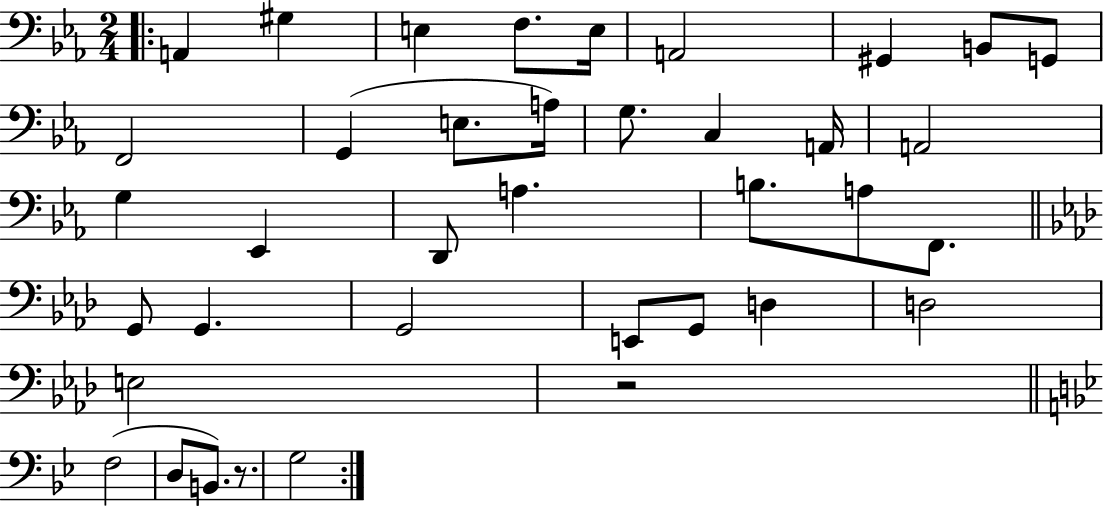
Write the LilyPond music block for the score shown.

{
  \clef bass
  \numericTimeSignature
  \time 2/4
  \key ees \major
  \repeat volta 2 { \bar ".|:" a,4 gis4 | e4 f8. e16 | a,2 | gis,4 b,8 g,8 | \break f,2 | g,4( e8. a16) | g8. c4 a,16 | a,2 | \break g4 ees,4 | d,8 a4. | b8. a8 f,8. | \bar "||" \break \key aes \major g,8 g,4. | g,2 | e,8 g,8 d4 | d2 | \break e2 | r2 | \bar "||" \break \key g \minor f2( | d8 b,8.) r8. | g2 | }
}